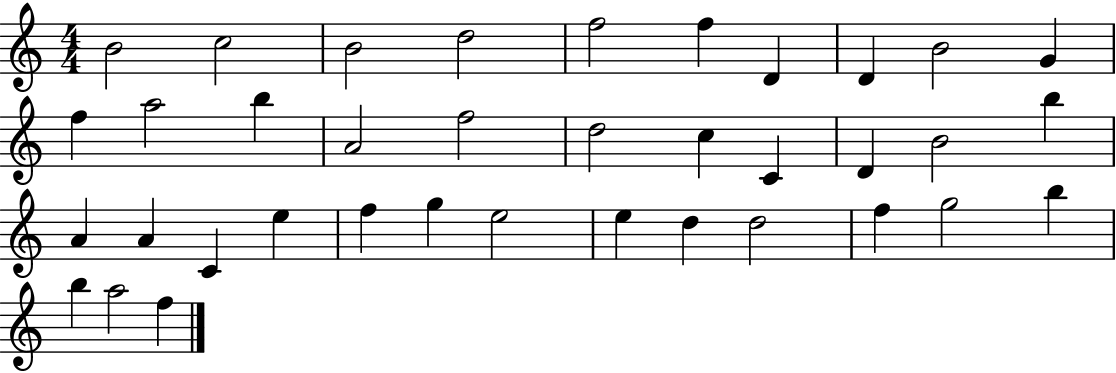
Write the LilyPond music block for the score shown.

{
  \clef treble
  \numericTimeSignature
  \time 4/4
  \key c \major
  b'2 c''2 | b'2 d''2 | f''2 f''4 d'4 | d'4 b'2 g'4 | \break f''4 a''2 b''4 | a'2 f''2 | d''2 c''4 c'4 | d'4 b'2 b''4 | \break a'4 a'4 c'4 e''4 | f''4 g''4 e''2 | e''4 d''4 d''2 | f''4 g''2 b''4 | \break b''4 a''2 f''4 | \bar "|."
}